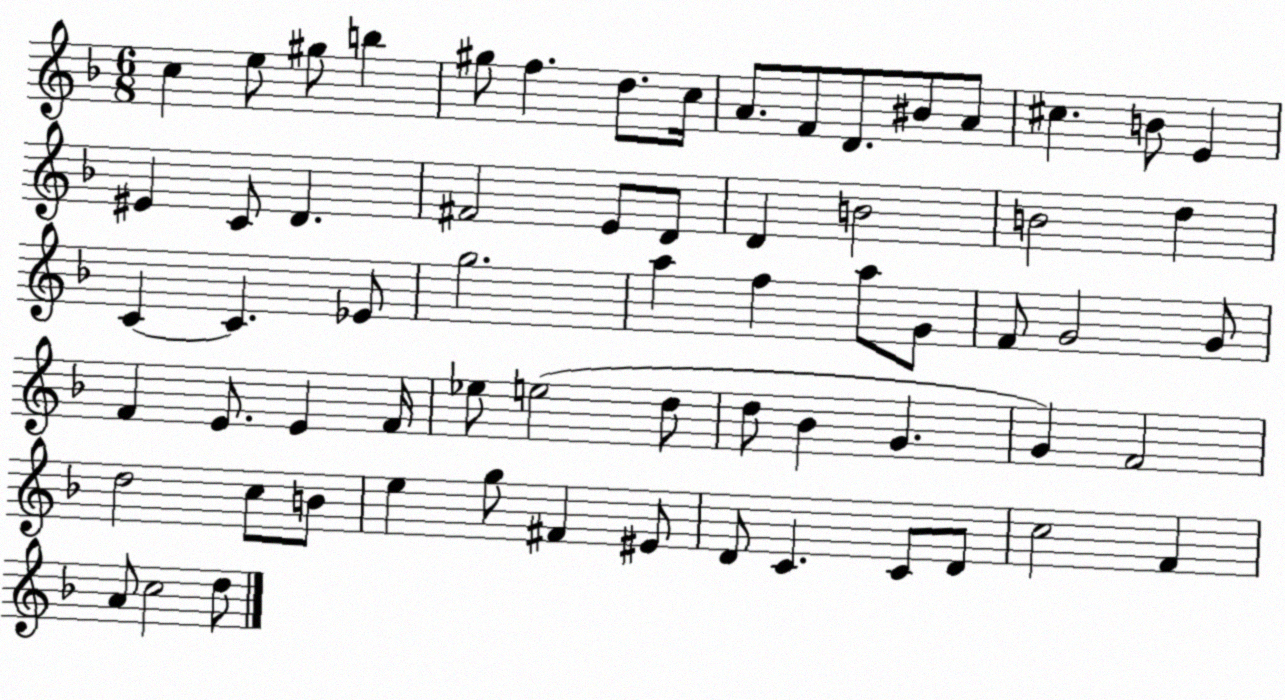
X:1
T:
M:6/8
L:1/8
K:F
c2 e ^g =b2 | ^g f3 d3/2 c/2 | A3/2 F D3/2 ^B A | ^c3 =B E2 |
^E2 C D3 | ^F4 E D | D2 =B4 | =B4 d2 |
C2- C3 _E | g6 | a2 f2 a G | F G4 G |
F2 E3/2 E2 F/2 | _e (=e4 d | d B2 G3 | G2) F4 |
d4 c =B | e2 g ^F2 ^E | D C3 C D | c4 F2 |
A c4 d |]